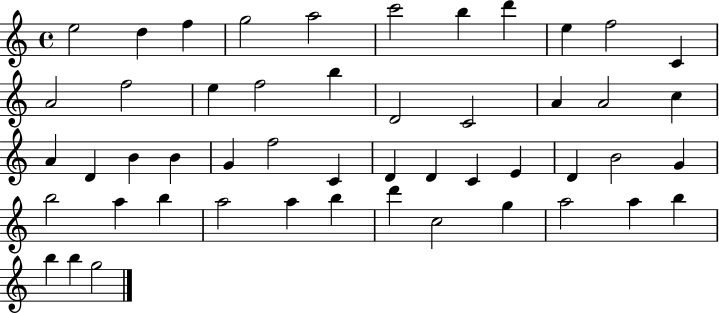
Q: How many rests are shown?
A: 0